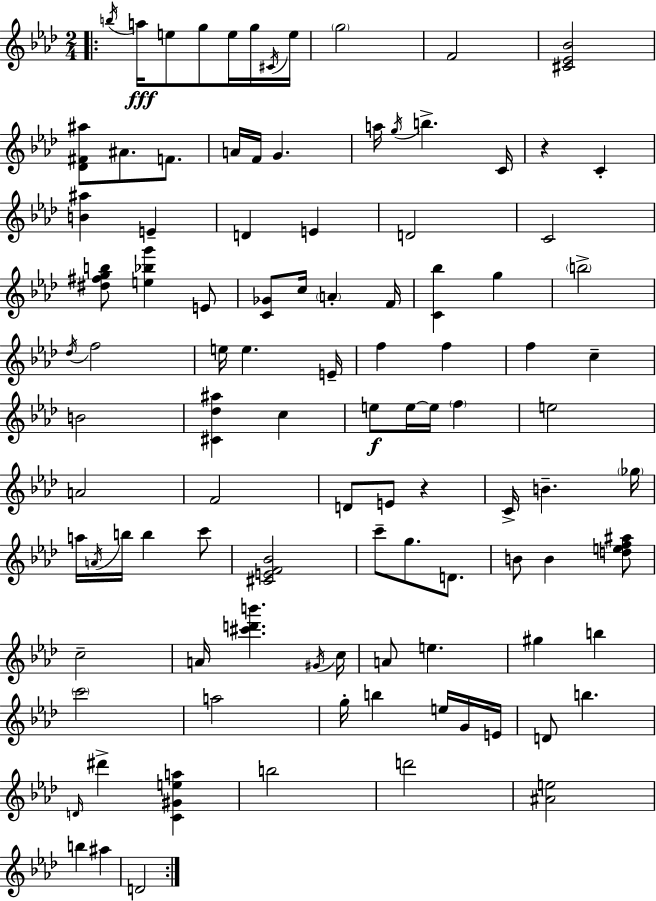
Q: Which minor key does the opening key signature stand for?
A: F minor